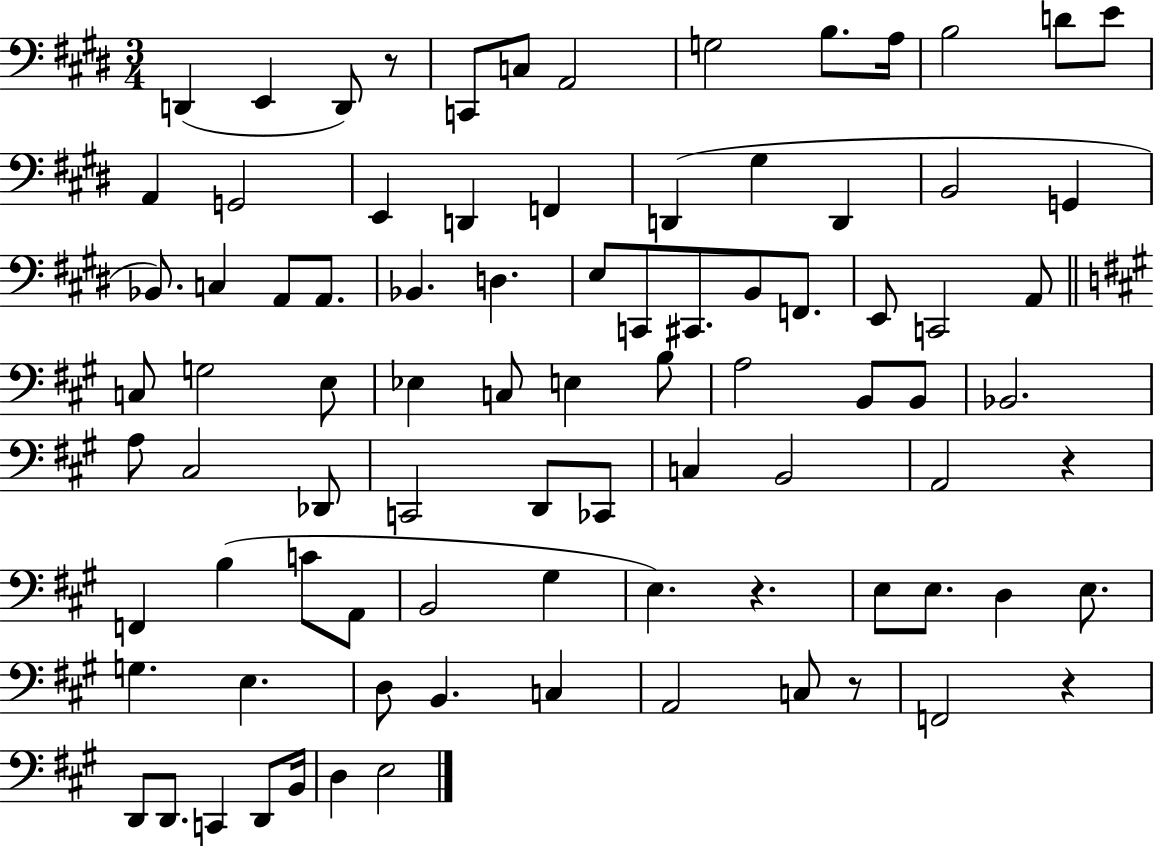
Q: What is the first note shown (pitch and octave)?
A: D2